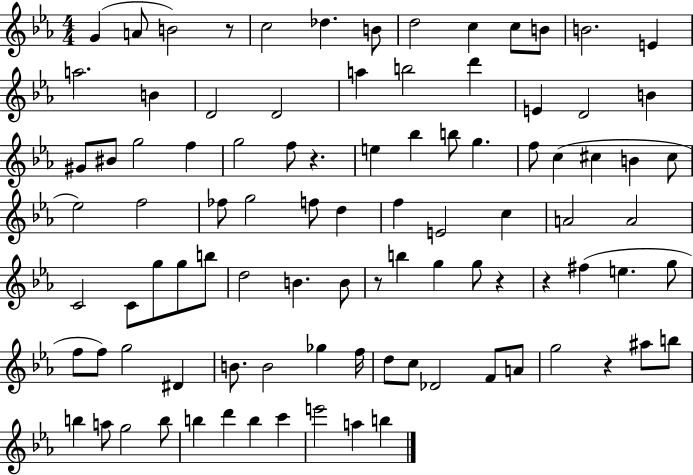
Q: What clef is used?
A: treble